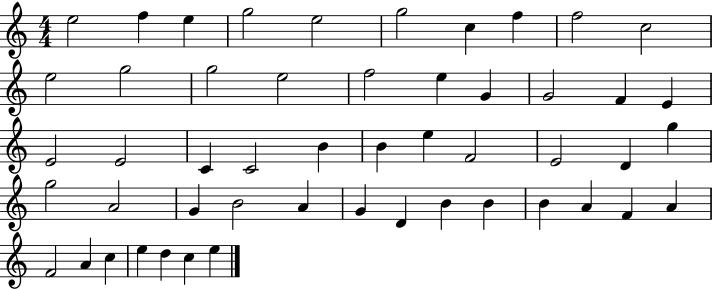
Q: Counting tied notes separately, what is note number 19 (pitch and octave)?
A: F4